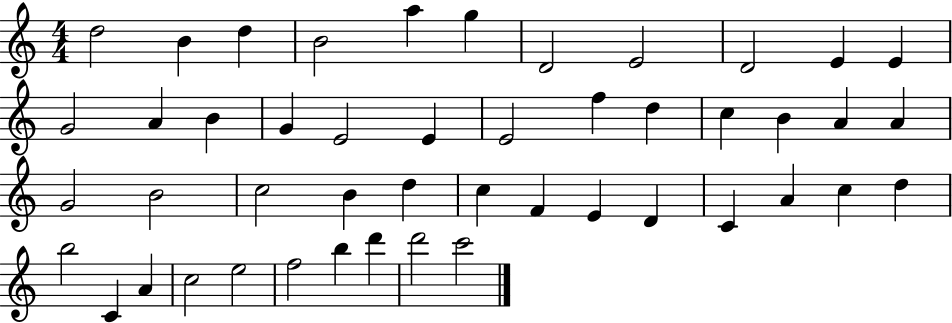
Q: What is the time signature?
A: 4/4